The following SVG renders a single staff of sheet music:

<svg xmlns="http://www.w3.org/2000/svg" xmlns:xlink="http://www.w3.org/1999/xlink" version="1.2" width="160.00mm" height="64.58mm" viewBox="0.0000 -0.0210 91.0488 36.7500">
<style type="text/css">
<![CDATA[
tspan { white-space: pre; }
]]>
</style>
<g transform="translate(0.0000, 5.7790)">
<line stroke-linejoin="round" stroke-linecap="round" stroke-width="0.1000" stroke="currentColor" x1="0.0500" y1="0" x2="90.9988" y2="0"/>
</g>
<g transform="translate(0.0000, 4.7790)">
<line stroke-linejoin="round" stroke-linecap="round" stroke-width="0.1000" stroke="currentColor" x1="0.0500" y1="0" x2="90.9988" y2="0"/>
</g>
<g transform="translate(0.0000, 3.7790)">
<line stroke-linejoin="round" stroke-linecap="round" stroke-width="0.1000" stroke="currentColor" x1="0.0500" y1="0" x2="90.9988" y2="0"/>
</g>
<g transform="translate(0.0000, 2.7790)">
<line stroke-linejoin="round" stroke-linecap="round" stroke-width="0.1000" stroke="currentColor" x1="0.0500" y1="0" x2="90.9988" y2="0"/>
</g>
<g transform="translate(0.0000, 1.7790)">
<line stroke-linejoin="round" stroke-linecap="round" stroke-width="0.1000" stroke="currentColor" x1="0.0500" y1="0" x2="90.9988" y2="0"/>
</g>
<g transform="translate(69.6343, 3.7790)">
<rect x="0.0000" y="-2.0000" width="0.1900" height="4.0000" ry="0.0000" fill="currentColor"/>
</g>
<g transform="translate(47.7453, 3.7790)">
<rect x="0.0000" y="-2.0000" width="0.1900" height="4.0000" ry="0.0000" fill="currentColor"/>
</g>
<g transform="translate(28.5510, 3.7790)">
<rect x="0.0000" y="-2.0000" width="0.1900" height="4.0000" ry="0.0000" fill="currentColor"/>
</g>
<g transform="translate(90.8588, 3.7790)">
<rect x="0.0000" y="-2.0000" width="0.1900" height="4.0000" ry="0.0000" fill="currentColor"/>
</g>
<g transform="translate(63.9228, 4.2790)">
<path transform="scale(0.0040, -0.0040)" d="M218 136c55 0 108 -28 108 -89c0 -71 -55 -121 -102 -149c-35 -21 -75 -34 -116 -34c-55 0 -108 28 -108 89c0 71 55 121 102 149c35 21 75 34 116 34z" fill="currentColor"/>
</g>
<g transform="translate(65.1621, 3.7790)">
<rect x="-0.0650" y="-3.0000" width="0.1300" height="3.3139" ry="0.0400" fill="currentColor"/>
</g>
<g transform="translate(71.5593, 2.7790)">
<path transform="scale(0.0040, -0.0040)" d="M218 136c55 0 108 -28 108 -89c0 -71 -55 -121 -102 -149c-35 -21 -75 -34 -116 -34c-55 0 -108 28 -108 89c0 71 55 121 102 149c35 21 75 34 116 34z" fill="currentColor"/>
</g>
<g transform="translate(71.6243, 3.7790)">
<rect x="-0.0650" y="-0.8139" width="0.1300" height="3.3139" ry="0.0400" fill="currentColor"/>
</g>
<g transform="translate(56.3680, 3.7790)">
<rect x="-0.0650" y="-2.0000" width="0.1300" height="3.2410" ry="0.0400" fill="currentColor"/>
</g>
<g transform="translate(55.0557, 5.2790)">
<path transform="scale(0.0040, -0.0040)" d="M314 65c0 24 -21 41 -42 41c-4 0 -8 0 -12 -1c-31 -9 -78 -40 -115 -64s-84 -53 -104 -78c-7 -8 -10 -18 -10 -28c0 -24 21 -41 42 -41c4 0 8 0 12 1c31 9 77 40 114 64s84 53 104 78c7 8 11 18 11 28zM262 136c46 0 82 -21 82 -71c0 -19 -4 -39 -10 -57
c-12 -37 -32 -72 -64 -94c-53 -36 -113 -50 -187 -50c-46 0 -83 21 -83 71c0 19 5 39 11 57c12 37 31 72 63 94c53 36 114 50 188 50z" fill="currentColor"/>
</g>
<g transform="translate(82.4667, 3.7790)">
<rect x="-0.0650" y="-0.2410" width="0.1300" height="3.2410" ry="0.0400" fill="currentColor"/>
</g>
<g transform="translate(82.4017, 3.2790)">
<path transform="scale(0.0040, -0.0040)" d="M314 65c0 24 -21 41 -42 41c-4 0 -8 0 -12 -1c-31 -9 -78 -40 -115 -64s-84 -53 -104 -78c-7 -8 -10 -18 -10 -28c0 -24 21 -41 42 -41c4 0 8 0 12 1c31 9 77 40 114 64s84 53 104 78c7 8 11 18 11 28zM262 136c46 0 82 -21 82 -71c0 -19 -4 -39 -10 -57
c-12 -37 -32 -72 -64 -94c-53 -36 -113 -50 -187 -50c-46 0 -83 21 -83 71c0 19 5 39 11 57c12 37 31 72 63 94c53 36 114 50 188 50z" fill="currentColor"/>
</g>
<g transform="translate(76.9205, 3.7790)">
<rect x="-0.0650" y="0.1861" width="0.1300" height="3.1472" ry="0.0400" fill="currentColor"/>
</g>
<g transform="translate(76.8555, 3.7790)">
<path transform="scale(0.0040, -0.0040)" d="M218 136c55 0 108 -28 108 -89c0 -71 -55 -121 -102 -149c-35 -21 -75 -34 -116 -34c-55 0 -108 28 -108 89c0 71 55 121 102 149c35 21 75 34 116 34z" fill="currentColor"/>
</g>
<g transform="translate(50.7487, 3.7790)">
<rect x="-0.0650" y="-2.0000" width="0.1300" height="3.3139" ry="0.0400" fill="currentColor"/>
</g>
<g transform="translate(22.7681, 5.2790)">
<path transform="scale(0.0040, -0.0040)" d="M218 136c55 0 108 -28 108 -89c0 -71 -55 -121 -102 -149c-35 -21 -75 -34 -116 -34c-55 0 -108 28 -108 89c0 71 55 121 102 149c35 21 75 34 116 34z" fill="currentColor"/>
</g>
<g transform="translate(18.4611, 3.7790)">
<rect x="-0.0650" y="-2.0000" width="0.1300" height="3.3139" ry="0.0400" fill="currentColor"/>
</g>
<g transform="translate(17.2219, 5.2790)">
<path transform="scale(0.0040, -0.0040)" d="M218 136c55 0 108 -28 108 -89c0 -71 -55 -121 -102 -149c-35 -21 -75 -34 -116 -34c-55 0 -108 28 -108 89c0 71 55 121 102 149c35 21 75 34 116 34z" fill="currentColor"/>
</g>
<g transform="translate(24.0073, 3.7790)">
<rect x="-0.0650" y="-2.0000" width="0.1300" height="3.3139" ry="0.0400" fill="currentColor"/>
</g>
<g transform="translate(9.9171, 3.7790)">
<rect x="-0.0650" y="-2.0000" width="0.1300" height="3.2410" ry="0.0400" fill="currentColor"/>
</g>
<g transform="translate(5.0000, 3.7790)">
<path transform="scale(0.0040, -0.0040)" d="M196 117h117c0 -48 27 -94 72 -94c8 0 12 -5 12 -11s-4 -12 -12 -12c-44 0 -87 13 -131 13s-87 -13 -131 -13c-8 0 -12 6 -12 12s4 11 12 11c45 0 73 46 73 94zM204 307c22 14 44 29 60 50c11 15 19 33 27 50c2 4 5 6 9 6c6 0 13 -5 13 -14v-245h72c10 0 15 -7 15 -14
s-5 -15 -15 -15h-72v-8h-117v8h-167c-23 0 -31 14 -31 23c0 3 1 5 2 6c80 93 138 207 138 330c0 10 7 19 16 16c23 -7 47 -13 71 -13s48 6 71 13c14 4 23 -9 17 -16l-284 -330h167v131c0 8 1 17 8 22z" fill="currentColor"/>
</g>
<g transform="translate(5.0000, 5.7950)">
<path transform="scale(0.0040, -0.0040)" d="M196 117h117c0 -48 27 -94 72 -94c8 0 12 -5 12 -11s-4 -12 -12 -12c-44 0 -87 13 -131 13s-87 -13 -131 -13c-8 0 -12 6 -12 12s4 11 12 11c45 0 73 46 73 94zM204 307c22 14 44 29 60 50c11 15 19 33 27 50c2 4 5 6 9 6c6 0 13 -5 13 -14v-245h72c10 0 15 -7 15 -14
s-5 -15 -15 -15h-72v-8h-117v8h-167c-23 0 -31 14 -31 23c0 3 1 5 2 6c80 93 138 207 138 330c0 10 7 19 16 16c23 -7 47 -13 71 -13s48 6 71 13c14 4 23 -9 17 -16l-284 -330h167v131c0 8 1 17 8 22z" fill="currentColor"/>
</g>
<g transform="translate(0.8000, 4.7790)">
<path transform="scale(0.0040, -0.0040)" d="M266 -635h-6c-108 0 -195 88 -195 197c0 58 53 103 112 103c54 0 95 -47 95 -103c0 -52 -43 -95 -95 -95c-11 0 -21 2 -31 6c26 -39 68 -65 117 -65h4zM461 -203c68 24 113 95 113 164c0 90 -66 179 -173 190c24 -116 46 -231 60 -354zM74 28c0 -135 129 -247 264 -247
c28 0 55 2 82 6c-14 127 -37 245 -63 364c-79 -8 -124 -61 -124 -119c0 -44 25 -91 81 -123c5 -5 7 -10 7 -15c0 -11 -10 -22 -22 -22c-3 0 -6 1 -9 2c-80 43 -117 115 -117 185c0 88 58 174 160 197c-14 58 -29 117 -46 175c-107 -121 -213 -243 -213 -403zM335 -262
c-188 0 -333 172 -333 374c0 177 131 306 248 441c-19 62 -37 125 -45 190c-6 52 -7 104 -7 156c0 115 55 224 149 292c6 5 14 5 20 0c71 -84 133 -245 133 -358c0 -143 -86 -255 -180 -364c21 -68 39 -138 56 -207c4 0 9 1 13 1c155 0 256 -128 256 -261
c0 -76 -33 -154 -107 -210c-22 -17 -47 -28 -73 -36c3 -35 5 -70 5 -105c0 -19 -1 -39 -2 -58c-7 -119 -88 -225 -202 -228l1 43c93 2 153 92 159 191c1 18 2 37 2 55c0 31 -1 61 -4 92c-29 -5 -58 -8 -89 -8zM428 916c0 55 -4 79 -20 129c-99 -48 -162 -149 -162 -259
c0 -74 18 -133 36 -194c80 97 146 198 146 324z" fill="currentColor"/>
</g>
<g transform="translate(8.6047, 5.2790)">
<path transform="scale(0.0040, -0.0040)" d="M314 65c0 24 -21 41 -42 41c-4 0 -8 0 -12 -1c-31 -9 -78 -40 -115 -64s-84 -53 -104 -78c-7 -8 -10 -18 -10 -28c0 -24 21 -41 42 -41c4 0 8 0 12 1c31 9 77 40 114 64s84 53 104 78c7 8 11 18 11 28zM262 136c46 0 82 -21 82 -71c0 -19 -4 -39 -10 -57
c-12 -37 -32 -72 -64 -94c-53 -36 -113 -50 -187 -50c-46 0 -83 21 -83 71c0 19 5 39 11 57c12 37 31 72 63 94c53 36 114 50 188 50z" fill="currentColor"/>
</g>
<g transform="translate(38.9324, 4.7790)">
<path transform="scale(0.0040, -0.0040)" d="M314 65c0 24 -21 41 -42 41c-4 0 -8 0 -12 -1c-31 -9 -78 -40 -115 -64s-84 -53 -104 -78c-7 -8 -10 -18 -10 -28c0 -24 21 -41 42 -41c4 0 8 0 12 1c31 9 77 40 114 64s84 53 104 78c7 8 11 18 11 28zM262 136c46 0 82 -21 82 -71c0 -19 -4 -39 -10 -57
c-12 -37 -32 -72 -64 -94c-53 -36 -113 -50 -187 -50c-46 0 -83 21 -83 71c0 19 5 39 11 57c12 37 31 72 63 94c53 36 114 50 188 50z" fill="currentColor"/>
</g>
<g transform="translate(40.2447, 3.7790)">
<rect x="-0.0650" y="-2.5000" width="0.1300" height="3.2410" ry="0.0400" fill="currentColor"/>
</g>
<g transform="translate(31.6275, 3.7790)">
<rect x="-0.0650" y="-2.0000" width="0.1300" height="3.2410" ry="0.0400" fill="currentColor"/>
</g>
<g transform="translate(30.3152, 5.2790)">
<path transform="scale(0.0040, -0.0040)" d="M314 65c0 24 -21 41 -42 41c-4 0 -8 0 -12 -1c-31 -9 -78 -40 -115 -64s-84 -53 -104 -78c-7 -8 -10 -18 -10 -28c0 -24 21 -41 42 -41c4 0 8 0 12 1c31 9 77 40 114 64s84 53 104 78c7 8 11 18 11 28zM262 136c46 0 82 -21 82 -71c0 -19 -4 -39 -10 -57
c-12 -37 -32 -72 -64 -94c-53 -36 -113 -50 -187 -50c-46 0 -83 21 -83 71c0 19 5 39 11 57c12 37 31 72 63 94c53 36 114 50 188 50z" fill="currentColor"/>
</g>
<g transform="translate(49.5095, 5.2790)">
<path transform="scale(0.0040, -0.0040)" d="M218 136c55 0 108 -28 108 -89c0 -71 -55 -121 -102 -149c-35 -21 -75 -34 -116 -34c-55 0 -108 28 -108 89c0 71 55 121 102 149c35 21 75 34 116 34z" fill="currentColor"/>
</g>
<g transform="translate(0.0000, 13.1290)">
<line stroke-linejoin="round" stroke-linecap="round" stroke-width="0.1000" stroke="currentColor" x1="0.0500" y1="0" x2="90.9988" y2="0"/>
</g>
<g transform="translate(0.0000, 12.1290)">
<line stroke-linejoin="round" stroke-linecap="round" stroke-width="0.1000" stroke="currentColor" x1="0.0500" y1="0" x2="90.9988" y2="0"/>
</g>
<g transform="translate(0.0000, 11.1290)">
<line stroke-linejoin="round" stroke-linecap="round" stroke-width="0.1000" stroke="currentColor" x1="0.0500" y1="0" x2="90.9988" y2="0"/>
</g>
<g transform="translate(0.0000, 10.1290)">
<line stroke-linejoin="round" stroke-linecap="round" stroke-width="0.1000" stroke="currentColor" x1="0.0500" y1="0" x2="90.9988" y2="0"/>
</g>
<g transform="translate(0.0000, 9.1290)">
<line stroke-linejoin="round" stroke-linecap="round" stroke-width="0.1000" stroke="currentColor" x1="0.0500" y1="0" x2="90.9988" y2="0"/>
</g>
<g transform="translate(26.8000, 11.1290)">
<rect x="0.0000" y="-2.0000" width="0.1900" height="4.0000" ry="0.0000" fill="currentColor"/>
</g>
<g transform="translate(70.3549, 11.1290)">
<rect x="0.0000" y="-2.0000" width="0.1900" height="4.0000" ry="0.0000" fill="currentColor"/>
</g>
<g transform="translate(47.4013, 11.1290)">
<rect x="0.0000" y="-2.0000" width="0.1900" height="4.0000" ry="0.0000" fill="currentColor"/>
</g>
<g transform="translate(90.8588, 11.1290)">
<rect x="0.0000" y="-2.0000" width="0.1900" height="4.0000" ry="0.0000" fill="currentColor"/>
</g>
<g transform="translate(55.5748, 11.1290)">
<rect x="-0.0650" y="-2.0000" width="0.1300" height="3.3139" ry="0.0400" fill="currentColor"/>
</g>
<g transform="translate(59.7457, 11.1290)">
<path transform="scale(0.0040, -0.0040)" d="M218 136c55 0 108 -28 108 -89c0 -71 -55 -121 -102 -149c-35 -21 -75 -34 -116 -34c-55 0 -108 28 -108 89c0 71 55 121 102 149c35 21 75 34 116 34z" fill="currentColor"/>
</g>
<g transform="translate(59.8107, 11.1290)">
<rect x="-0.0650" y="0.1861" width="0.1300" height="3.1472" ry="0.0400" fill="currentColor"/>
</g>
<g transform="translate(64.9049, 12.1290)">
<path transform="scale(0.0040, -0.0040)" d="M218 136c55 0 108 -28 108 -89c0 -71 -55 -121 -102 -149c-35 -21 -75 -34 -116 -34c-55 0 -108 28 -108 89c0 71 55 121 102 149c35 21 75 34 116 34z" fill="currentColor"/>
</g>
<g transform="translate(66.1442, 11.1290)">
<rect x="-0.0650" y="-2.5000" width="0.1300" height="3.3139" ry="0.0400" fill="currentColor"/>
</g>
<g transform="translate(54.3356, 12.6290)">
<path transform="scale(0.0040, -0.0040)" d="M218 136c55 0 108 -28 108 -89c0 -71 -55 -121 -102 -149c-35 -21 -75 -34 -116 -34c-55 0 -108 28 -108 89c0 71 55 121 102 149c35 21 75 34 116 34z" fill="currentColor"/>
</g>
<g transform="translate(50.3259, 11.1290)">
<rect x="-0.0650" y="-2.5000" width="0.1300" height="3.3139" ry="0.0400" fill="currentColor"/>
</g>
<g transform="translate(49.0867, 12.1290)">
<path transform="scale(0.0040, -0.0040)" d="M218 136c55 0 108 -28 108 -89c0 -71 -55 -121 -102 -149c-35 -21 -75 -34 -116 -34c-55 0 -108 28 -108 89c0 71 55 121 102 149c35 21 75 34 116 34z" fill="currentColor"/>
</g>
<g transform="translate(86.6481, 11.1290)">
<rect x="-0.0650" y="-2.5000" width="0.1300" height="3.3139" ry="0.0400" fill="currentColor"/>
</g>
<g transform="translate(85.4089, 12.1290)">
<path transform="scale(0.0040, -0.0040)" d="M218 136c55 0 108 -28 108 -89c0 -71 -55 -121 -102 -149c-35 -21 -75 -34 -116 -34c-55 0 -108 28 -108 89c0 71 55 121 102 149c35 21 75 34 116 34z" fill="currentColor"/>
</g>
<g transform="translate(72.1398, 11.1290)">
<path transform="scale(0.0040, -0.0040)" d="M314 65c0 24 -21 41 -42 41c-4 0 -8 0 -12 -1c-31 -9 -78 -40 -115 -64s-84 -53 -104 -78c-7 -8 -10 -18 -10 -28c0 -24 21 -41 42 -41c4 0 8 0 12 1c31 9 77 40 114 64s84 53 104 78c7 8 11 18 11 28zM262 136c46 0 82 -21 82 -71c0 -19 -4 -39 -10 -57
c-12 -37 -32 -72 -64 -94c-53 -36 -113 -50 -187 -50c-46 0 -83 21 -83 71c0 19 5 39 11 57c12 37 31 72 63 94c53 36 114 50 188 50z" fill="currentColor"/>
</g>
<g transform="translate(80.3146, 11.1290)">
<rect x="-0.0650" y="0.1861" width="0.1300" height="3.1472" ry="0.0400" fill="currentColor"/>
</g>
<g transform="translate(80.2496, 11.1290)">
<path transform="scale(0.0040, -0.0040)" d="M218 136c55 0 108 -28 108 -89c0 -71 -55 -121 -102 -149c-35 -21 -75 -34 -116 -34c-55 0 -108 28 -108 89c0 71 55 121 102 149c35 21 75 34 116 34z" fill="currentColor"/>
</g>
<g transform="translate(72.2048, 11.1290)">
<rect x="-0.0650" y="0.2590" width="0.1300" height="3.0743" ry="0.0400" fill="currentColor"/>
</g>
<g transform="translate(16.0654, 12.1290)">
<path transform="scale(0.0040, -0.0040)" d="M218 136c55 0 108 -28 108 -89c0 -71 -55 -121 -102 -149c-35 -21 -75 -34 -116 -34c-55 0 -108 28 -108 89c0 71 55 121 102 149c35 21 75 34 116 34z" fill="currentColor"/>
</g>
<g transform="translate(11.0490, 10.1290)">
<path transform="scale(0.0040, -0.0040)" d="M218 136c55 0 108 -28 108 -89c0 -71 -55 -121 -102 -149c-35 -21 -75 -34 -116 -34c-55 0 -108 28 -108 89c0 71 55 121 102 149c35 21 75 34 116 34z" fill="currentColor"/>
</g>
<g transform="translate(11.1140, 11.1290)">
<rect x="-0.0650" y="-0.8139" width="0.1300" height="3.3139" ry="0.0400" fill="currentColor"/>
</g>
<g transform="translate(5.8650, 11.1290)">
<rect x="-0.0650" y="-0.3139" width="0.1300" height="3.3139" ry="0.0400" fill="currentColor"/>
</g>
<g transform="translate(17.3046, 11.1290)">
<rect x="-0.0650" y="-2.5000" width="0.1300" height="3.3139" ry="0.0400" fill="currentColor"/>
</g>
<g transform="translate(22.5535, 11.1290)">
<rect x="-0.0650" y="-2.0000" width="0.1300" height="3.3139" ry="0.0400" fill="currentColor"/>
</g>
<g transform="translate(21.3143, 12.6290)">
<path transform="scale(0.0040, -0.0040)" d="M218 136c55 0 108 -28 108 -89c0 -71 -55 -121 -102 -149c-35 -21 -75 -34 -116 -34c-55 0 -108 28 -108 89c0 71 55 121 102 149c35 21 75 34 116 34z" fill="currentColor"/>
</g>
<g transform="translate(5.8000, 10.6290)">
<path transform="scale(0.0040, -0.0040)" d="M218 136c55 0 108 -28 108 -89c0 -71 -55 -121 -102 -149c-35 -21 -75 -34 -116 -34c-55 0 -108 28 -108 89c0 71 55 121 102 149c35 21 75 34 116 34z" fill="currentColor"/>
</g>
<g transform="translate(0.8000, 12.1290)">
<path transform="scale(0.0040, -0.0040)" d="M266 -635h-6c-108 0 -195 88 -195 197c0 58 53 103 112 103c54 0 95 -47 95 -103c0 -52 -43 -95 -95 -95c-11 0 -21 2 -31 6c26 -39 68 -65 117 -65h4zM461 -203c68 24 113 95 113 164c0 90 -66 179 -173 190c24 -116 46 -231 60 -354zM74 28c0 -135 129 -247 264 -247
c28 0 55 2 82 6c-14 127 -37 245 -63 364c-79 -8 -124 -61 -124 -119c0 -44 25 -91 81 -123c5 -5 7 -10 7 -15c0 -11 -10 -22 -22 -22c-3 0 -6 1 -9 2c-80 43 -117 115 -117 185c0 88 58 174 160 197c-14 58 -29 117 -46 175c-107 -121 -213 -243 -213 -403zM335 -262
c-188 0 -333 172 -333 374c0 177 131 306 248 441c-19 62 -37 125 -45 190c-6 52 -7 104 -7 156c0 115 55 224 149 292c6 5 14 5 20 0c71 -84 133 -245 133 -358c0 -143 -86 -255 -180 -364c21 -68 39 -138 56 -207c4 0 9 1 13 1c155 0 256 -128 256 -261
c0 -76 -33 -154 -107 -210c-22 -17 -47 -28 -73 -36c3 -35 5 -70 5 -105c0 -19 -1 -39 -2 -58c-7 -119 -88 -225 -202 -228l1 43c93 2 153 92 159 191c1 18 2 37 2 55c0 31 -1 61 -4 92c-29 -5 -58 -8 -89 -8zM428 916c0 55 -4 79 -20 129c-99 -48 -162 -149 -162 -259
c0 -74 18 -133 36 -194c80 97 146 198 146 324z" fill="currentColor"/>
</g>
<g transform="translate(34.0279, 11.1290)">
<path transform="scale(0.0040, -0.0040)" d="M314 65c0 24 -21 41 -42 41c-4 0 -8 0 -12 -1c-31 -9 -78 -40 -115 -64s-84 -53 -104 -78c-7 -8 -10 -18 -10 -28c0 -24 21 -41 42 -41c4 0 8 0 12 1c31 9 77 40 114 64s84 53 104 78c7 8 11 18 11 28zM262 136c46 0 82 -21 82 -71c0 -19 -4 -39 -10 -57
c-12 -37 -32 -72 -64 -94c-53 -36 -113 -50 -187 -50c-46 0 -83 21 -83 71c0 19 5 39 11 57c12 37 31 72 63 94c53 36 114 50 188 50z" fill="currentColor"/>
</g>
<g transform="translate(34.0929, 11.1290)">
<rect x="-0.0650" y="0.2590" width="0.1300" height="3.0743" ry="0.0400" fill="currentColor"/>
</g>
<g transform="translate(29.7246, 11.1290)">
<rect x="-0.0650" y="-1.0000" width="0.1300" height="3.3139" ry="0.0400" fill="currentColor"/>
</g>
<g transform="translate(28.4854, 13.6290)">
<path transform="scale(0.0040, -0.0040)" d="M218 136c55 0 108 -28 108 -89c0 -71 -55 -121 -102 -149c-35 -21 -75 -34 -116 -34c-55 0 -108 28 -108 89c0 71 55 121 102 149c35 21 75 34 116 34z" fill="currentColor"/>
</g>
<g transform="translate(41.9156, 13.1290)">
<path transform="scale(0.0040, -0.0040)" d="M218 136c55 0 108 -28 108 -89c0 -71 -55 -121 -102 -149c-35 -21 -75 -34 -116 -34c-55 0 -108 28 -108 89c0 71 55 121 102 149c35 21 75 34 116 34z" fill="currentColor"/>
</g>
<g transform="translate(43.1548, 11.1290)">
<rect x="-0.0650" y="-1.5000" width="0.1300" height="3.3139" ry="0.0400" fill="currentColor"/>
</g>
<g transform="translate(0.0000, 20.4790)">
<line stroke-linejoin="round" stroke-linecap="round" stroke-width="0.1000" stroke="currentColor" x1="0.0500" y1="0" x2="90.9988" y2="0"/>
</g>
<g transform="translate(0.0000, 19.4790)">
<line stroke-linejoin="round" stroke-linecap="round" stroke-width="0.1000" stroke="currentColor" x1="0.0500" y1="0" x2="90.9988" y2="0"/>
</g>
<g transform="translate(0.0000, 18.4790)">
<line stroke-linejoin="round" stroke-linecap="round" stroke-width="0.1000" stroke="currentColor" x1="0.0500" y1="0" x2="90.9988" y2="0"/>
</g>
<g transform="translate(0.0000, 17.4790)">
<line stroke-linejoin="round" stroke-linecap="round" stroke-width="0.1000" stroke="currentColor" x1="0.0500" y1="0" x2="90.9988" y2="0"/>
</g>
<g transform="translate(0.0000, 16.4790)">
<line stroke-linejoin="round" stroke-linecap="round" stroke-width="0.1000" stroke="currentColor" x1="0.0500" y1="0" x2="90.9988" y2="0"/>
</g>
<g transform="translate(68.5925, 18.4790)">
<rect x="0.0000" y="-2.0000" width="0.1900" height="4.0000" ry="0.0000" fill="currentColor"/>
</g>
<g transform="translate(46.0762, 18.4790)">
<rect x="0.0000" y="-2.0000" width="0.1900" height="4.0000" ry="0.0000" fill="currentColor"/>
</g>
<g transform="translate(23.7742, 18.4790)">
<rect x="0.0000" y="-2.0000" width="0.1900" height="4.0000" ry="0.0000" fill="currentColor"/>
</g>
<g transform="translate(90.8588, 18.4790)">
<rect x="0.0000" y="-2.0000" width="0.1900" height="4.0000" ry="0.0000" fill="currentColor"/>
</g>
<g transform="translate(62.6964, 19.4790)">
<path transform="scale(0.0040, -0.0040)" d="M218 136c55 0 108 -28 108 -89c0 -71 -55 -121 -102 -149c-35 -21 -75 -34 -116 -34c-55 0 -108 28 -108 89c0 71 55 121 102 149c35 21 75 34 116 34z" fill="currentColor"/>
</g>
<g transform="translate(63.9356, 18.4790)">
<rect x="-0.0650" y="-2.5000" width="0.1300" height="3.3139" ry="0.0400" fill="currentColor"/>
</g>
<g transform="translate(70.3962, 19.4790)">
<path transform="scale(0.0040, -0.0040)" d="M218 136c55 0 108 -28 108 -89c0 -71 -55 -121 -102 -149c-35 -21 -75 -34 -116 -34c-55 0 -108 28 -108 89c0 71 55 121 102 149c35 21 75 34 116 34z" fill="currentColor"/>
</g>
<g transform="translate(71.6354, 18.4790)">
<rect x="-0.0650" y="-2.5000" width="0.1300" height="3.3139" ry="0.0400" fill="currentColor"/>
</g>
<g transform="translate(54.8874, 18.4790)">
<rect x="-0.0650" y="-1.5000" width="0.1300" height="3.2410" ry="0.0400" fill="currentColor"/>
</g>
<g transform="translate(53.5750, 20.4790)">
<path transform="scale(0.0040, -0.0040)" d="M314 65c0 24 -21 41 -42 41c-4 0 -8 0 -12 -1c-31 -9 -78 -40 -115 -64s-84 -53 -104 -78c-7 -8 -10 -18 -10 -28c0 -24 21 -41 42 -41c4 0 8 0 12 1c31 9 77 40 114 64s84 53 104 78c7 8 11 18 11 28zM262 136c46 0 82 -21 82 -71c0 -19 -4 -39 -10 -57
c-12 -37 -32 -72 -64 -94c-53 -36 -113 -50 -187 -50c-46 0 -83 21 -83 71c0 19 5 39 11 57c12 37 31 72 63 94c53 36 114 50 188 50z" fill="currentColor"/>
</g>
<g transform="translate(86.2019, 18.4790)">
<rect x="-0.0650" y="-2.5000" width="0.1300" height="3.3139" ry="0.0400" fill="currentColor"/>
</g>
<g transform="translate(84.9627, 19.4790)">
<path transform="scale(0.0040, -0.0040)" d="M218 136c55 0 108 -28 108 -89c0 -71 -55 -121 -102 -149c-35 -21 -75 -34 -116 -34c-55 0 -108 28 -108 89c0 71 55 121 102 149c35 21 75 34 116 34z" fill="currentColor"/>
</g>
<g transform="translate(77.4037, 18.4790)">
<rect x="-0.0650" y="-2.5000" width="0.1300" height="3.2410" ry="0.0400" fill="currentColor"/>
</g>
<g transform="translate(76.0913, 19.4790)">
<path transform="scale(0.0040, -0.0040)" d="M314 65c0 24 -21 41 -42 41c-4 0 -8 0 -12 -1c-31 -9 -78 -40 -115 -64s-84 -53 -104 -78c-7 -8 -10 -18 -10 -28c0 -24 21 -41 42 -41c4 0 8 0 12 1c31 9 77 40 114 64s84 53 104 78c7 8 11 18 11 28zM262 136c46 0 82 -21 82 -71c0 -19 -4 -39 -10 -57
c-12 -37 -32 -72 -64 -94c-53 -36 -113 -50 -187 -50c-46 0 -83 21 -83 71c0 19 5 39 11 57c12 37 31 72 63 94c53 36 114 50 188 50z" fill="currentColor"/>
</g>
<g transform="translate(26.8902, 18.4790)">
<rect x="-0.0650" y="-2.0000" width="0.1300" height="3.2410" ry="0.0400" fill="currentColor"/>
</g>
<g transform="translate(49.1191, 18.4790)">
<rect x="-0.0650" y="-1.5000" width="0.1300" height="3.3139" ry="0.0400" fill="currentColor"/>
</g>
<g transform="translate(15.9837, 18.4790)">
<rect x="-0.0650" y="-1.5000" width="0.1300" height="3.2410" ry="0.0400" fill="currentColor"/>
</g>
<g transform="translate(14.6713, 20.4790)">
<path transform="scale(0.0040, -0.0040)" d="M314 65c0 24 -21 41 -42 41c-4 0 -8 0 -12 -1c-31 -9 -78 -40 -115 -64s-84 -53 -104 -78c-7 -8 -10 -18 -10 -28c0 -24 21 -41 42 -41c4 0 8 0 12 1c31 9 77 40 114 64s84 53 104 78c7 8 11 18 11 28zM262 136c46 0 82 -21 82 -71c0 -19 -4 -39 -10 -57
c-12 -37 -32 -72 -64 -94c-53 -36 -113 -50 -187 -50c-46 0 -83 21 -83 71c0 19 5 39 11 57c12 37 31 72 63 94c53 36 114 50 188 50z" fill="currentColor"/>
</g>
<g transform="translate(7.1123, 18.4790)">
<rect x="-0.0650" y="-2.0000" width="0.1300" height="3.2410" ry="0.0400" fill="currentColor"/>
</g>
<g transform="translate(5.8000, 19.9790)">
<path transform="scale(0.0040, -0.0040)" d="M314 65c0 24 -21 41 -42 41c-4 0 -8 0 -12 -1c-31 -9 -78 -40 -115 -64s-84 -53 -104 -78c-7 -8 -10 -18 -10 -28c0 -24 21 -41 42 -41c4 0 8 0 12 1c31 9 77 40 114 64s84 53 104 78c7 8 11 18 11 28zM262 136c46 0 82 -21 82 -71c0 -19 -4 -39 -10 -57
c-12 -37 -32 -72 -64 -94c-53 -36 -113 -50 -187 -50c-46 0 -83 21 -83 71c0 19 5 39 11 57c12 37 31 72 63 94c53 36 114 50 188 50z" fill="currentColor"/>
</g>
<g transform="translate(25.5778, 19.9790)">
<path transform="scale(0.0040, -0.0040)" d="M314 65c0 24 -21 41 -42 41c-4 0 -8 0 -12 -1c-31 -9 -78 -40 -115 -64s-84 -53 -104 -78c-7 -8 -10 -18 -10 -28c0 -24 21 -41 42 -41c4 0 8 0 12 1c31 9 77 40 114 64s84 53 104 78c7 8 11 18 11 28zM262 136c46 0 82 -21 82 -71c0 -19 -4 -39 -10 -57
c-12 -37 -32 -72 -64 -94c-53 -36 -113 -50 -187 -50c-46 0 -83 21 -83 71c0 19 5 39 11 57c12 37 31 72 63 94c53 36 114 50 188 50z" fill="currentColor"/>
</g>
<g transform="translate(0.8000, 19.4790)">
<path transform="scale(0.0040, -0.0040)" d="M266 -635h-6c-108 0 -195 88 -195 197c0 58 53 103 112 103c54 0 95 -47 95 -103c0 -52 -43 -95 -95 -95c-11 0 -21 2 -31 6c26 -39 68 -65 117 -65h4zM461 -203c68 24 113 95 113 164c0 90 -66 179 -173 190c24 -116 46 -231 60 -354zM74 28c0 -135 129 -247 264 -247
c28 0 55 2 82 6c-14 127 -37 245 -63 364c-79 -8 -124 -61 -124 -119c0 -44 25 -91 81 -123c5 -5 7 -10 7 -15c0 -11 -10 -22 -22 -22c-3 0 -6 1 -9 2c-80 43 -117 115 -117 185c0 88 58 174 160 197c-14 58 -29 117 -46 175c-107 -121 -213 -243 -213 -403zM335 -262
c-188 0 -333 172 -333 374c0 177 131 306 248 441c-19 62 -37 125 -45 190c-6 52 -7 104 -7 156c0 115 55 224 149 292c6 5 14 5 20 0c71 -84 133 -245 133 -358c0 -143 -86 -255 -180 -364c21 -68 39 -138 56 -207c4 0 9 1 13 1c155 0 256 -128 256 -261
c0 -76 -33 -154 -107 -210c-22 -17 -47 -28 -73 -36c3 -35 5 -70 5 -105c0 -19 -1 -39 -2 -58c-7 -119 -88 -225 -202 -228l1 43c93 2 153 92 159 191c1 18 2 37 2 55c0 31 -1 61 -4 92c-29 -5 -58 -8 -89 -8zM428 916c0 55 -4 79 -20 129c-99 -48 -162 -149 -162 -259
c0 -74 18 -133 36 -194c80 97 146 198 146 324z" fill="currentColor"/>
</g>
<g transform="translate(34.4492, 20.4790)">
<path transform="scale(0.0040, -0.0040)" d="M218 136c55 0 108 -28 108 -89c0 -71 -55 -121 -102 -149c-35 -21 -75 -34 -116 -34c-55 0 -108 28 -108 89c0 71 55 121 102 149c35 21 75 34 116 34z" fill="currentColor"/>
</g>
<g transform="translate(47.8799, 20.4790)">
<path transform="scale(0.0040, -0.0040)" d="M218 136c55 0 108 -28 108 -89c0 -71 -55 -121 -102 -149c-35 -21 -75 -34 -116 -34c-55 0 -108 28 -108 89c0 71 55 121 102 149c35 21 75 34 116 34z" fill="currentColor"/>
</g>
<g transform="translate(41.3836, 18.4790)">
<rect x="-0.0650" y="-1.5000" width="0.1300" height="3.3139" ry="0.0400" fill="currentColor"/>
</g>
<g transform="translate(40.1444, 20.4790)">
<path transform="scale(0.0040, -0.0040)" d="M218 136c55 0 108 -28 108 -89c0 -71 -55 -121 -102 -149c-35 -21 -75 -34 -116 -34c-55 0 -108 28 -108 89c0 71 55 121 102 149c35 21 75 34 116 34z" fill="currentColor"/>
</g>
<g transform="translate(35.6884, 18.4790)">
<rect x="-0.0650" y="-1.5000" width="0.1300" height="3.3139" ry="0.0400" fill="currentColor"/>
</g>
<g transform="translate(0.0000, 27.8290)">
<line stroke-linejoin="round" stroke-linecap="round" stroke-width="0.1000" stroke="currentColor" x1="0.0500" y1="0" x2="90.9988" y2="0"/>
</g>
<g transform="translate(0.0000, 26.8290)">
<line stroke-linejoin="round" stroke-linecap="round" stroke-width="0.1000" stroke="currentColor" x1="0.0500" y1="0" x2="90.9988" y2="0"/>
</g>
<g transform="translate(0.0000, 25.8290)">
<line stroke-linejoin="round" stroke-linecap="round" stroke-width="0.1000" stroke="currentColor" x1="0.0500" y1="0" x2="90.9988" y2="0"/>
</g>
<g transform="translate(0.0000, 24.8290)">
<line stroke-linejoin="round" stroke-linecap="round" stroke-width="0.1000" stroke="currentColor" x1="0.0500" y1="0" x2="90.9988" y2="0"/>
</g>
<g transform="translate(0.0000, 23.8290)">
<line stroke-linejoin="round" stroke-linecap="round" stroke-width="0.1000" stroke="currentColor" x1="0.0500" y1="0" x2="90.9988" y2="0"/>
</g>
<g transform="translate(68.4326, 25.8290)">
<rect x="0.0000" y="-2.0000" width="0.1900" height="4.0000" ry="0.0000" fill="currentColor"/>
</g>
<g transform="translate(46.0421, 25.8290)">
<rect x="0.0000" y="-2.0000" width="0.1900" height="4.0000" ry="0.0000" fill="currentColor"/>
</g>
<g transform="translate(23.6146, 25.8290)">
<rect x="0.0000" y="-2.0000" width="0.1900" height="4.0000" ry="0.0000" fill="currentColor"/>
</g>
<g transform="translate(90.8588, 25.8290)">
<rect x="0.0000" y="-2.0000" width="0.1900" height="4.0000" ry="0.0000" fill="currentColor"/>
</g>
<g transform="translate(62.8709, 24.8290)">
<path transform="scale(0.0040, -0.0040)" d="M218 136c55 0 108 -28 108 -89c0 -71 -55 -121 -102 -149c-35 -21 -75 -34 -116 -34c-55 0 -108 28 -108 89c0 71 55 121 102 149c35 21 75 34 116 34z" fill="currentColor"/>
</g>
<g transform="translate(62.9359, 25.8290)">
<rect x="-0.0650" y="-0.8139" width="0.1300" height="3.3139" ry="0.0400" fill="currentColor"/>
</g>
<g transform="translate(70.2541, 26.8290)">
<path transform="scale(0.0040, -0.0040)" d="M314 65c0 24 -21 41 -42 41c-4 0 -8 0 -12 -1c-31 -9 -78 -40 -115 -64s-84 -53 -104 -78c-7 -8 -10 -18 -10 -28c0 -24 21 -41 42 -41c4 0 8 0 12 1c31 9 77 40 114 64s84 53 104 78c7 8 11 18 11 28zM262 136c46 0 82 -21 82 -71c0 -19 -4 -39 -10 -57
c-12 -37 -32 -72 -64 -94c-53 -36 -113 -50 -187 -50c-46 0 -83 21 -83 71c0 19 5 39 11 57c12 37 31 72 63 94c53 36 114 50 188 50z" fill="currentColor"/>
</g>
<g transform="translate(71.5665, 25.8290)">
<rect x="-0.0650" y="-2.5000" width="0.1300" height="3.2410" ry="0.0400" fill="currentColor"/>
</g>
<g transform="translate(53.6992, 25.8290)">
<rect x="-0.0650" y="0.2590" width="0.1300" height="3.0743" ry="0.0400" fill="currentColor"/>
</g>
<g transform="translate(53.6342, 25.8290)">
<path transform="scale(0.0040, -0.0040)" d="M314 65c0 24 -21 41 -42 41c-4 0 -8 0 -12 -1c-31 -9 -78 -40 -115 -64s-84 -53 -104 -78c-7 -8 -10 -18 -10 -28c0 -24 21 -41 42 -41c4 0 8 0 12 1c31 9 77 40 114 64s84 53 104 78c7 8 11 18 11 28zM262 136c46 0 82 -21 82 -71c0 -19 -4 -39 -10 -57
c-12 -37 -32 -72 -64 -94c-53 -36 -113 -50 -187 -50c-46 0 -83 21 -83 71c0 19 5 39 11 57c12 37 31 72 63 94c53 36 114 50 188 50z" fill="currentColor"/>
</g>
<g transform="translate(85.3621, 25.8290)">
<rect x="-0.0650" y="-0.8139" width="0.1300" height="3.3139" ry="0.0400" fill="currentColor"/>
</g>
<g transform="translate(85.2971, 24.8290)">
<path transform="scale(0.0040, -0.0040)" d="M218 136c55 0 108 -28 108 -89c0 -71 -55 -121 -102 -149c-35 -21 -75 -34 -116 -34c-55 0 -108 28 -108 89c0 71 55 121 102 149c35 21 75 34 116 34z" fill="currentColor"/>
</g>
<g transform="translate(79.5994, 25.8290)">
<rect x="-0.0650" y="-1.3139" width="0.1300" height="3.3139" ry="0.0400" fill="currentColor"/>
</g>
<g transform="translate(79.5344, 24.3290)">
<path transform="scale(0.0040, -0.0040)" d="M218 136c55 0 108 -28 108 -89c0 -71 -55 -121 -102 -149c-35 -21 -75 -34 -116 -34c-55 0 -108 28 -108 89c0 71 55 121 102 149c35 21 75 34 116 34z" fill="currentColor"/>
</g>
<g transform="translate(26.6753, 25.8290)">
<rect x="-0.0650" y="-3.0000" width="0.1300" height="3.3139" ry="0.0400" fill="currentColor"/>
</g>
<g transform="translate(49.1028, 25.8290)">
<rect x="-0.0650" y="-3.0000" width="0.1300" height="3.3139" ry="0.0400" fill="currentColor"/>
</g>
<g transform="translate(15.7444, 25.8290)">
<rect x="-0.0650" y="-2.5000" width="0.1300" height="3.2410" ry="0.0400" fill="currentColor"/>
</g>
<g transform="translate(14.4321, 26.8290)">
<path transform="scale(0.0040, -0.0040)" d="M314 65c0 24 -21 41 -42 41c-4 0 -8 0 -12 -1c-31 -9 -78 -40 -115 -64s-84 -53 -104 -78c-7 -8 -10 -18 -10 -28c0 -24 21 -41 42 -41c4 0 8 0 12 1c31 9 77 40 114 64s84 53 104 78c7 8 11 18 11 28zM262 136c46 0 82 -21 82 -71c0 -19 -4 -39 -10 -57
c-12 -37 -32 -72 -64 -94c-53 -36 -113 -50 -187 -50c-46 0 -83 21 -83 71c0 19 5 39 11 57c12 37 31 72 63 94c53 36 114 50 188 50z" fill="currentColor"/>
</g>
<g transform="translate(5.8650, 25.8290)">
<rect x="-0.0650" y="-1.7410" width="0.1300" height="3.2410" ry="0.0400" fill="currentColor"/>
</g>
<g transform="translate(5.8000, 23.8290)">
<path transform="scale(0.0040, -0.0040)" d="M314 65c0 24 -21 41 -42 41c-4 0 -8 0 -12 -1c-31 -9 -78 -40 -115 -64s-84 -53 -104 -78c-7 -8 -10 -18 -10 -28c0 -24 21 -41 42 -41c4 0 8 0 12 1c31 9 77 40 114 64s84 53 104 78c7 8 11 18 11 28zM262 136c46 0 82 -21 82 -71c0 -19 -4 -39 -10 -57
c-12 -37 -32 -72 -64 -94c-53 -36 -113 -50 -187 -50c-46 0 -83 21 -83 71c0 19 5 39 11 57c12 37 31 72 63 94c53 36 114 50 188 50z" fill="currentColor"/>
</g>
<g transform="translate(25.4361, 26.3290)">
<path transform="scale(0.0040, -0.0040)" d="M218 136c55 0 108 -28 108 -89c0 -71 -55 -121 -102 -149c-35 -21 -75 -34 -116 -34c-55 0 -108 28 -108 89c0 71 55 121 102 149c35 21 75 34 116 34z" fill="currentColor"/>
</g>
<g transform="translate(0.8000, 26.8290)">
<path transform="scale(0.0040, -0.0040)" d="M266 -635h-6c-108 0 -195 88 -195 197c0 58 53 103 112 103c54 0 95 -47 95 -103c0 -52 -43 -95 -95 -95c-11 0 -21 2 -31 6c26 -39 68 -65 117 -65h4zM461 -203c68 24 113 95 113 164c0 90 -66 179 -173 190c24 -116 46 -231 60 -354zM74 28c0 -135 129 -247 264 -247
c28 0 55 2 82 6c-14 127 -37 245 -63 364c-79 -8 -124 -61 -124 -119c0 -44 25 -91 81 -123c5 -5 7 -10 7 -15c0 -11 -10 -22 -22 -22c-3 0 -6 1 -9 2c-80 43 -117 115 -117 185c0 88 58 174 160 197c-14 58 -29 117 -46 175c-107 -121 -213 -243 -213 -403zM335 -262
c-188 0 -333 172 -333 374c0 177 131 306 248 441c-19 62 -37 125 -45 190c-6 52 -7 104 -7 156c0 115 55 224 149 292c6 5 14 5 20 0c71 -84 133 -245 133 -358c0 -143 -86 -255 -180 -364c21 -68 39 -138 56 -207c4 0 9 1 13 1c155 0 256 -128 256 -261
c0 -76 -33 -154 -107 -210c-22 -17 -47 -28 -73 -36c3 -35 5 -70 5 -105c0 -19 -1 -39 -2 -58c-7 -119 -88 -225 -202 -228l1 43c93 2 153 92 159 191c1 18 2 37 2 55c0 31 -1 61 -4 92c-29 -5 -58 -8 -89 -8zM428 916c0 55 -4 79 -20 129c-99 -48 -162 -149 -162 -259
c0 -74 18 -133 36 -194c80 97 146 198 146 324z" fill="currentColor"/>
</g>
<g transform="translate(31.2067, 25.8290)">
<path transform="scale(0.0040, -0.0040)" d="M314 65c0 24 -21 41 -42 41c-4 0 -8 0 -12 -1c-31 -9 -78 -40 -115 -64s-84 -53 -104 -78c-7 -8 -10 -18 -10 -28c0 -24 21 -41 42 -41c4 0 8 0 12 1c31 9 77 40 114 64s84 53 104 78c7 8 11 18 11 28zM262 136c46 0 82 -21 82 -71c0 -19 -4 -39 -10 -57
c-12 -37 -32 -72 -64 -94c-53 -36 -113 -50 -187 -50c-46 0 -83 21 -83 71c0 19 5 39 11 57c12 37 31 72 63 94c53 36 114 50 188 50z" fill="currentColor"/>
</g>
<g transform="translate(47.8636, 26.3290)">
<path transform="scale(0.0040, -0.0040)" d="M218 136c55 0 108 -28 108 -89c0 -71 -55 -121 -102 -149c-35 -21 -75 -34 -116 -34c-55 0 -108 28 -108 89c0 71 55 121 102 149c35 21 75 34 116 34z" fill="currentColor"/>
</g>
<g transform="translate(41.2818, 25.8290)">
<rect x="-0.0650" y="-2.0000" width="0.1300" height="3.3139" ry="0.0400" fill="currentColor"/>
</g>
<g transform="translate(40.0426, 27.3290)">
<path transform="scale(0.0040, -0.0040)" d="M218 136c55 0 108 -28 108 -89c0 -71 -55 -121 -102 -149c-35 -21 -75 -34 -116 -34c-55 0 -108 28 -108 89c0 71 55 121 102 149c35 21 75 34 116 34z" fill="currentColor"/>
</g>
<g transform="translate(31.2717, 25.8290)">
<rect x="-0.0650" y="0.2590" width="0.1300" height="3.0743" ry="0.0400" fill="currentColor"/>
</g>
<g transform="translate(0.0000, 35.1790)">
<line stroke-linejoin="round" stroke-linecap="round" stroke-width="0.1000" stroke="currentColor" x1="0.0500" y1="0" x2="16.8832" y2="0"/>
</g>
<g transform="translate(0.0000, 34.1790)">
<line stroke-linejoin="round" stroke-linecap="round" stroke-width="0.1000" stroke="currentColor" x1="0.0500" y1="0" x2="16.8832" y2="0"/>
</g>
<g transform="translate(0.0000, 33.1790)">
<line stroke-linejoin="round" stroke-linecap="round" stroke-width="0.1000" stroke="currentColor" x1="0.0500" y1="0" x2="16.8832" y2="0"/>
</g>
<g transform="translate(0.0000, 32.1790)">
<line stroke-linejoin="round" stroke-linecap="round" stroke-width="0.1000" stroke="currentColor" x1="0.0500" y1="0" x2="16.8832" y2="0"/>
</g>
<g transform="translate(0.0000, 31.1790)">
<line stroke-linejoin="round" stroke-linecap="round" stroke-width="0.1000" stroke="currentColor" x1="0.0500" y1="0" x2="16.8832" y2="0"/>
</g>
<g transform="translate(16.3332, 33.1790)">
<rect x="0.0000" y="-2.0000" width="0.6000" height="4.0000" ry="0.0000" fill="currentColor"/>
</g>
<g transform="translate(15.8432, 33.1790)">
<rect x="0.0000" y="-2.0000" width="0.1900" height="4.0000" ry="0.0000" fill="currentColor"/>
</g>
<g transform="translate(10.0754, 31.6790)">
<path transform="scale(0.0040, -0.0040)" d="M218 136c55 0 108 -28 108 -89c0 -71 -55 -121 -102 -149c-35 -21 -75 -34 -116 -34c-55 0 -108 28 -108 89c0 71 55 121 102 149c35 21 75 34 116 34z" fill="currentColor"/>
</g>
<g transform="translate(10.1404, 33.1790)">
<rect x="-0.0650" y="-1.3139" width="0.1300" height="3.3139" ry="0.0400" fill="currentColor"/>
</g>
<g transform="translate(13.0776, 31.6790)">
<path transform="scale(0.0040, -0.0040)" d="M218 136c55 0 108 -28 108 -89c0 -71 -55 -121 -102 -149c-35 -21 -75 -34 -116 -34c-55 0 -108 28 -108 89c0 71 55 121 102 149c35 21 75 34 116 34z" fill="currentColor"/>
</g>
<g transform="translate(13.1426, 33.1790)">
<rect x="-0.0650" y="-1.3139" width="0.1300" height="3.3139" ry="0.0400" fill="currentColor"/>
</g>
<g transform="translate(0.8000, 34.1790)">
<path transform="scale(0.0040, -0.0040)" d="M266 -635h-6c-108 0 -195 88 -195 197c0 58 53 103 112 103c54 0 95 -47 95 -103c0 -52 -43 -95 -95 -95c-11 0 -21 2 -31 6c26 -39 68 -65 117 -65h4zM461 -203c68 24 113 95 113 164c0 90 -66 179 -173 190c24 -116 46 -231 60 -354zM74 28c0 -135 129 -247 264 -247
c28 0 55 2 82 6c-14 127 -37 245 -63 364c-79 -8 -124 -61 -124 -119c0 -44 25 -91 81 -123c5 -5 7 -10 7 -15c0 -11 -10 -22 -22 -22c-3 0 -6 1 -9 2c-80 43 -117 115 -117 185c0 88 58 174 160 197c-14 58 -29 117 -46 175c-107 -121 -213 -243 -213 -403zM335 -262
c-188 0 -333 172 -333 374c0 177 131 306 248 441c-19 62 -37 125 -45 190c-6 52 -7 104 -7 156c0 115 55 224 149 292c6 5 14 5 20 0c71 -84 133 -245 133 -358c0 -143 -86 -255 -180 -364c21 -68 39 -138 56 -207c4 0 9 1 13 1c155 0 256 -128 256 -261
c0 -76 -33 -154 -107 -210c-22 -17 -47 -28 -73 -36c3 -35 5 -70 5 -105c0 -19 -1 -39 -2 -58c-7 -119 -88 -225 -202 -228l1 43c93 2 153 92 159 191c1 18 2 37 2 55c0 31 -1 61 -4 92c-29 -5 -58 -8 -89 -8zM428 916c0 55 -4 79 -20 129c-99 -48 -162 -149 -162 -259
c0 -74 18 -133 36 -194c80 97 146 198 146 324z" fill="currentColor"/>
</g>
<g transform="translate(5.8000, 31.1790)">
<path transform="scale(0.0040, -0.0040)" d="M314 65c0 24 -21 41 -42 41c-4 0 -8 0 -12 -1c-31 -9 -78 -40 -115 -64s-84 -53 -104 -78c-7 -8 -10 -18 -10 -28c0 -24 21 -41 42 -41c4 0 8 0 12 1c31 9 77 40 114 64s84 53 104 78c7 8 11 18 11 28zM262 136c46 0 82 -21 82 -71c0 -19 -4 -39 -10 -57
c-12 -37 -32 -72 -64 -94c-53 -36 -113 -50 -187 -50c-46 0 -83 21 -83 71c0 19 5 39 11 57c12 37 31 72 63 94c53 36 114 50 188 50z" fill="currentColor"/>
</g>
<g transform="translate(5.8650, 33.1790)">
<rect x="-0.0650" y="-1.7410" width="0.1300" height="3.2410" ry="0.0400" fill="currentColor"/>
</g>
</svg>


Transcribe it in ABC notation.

X:1
T:
M:4/4
L:1/8
K:C
F4 F2 F2 | F4 G4 | F2 F4 A2 | d2 B2 c4 |
c2 d2 G2 F2 | D2 B4 E2 | G2 F2 B2 G2 | B4 B2 G2 |
F4 E4 | F4 E2 E2 | E2 E4 G2 | G2 G4 G2 |
f4 G4 | A2 B4 F2 | A2 B4 d2 | G4 e2 d2 |
f4 e2 e2 |]